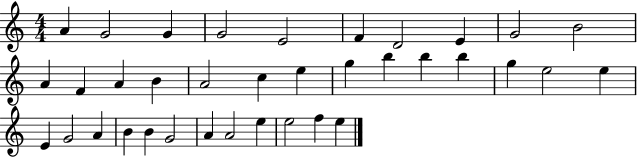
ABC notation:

X:1
T:
M:4/4
L:1/8
K:C
A2 G4 G2 | G4 E4 | F2 D4 E2 | G4 B4 |
A2 F2 A2 B2 | A4 c2 e2 | g2 b2 b2 b2 | g2 e4 e2 |
E2 G4 A2 | B2 B2 G4 | A2 A4 e2 | e4 f2 e2 |]